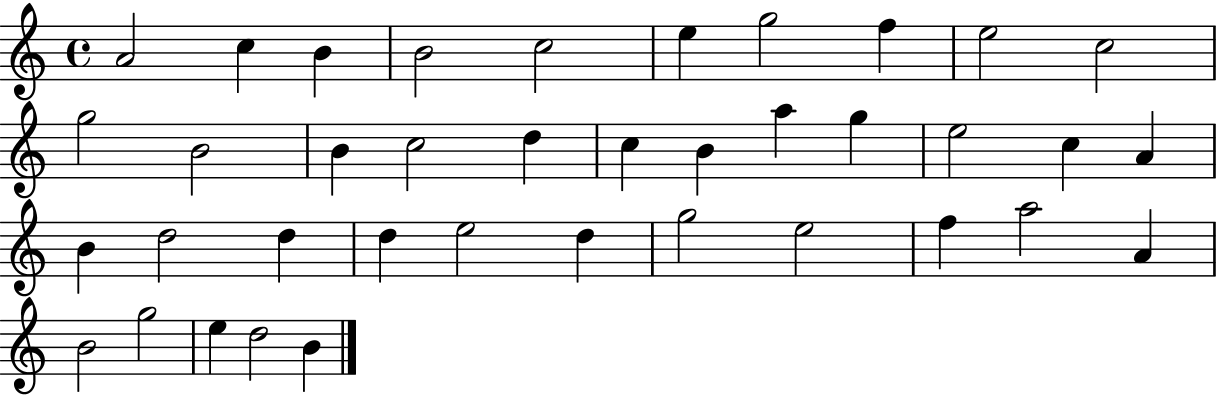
X:1
T:
M:C
L:1/8
K:C
A4 c2 B2 | B4 c4 | e2 g4 f2 | e4 c4 |
g4 B4 | B2 c4 d2 | c2 B2 a2 g2 | e4 c2 A2 |
B2 d4 d2 | d2 e4 d2 | g4 e4 | f2 a4 A2 |
B4 g4 | e2 d4 B2 |]